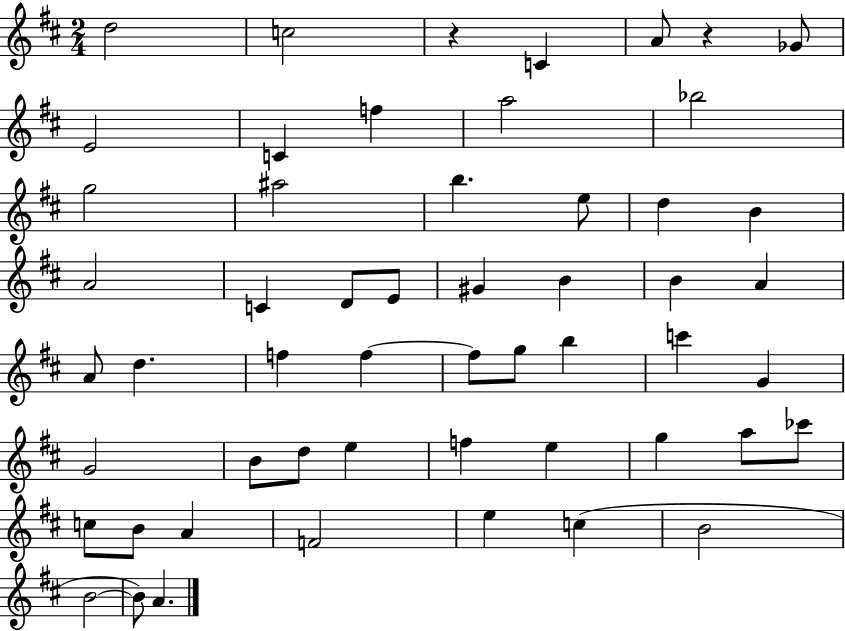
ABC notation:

X:1
T:
M:2/4
L:1/8
K:D
d4 | =c4 | z2 =C2 | A z2 _G |
E4 | =C2 =f2 | a4 | _b4 |
g4 | ^a4 | b3 e | d2 B2 |
A4 | =C2 D E | ^G2 B2 | B2 A2 |
A d3 | =f2 =f2- | =f g b2 | =c'2 G2 |
G4 | B d e2 | =f2 e2 | g2 a _c' |
=c B A2 | =F4 | e2 (=c2 | B4 |
B4- | B) A3 |]